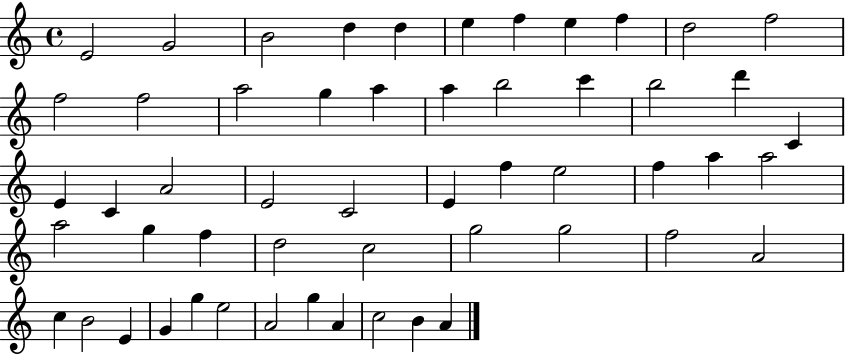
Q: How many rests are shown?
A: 0